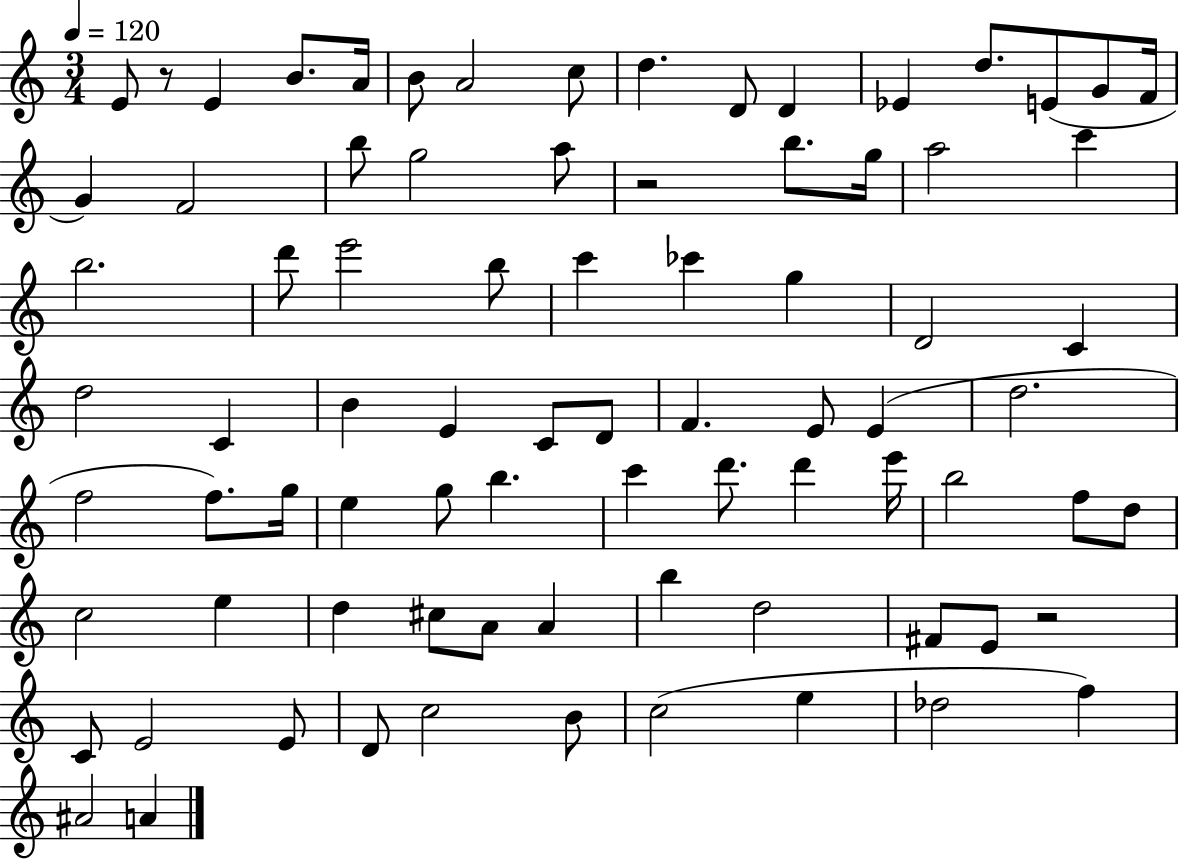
E4/e R/e E4/q B4/e. A4/s B4/e A4/h C5/e D5/q. D4/e D4/q Eb4/q D5/e. E4/e G4/e F4/s G4/q F4/h B5/e G5/h A5/e R/h B5/e. G5/s A5/h C6/q B5/h. D6/e E6/h B5/e C6/q Cb6/q G5/q D4/h C4/q D5/h C4/q B4/q E4/q C4/e D4/e F4/q. E4/e E4/q D5/h. F5/h F5/e. G5/s E5/q G5/e B5/q. C6/q D6/e. D6/q E6/s B5/h F5/e D5/e C5/h E5/q D5/q C#5/e A4/e A4/q B5/q D5/h F#4/e E4/e R/h C4/e E4/h E4/e D4/e C5/h B4/e C5/h E5/q Db5/h F5/q A#4/h A4/q